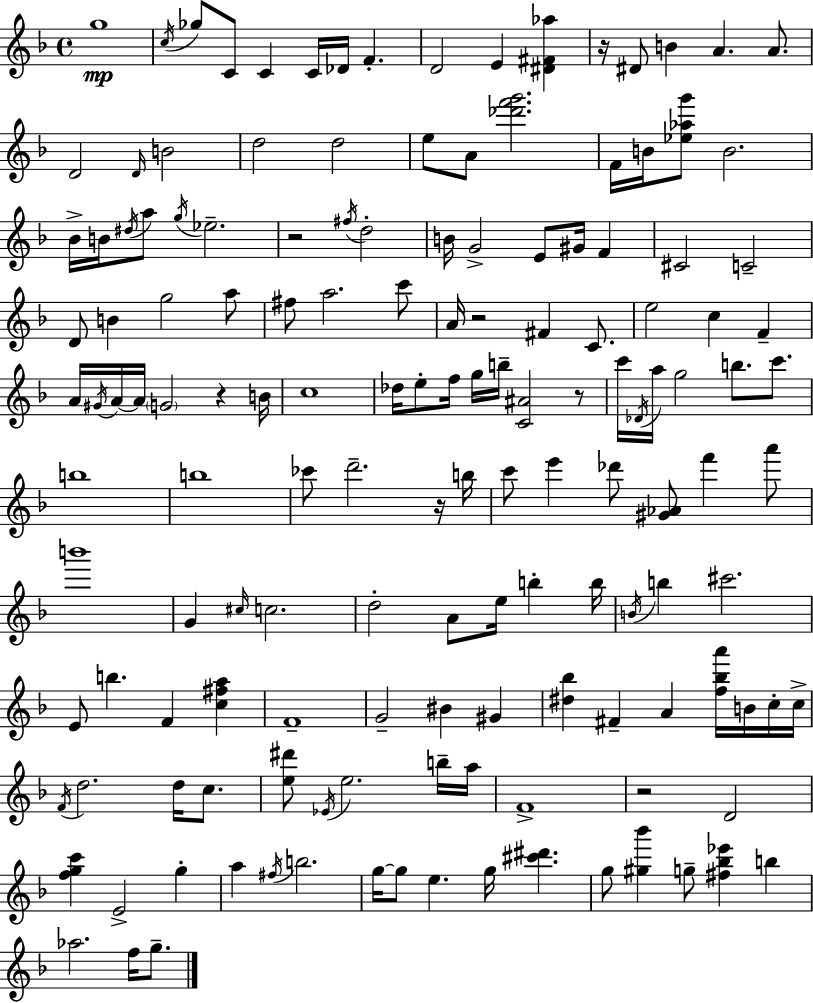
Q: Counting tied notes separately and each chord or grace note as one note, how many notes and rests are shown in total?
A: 149